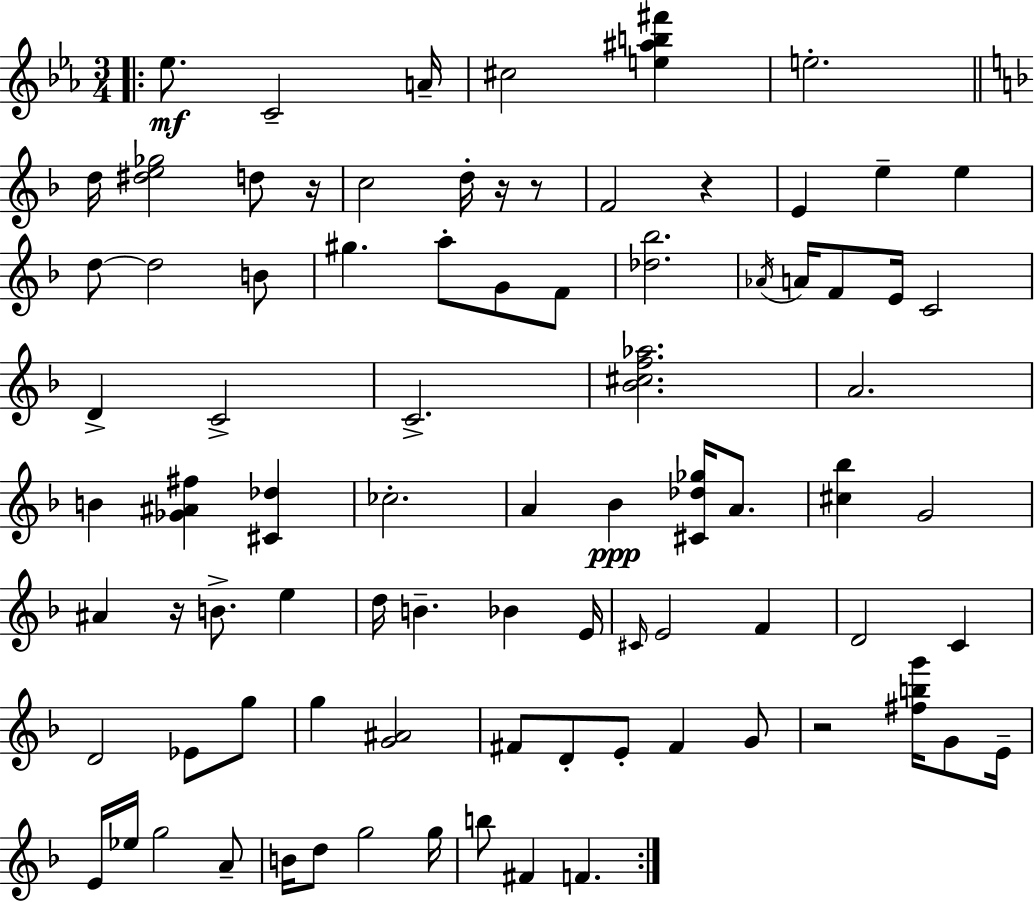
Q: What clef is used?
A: treble